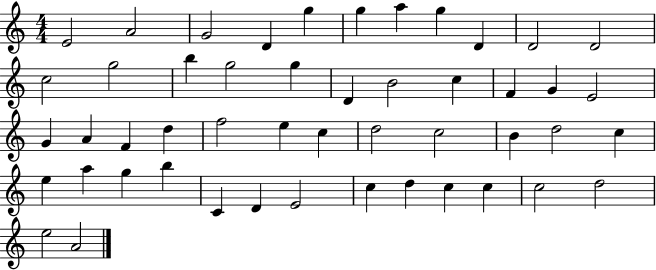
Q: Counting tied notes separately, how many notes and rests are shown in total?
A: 49